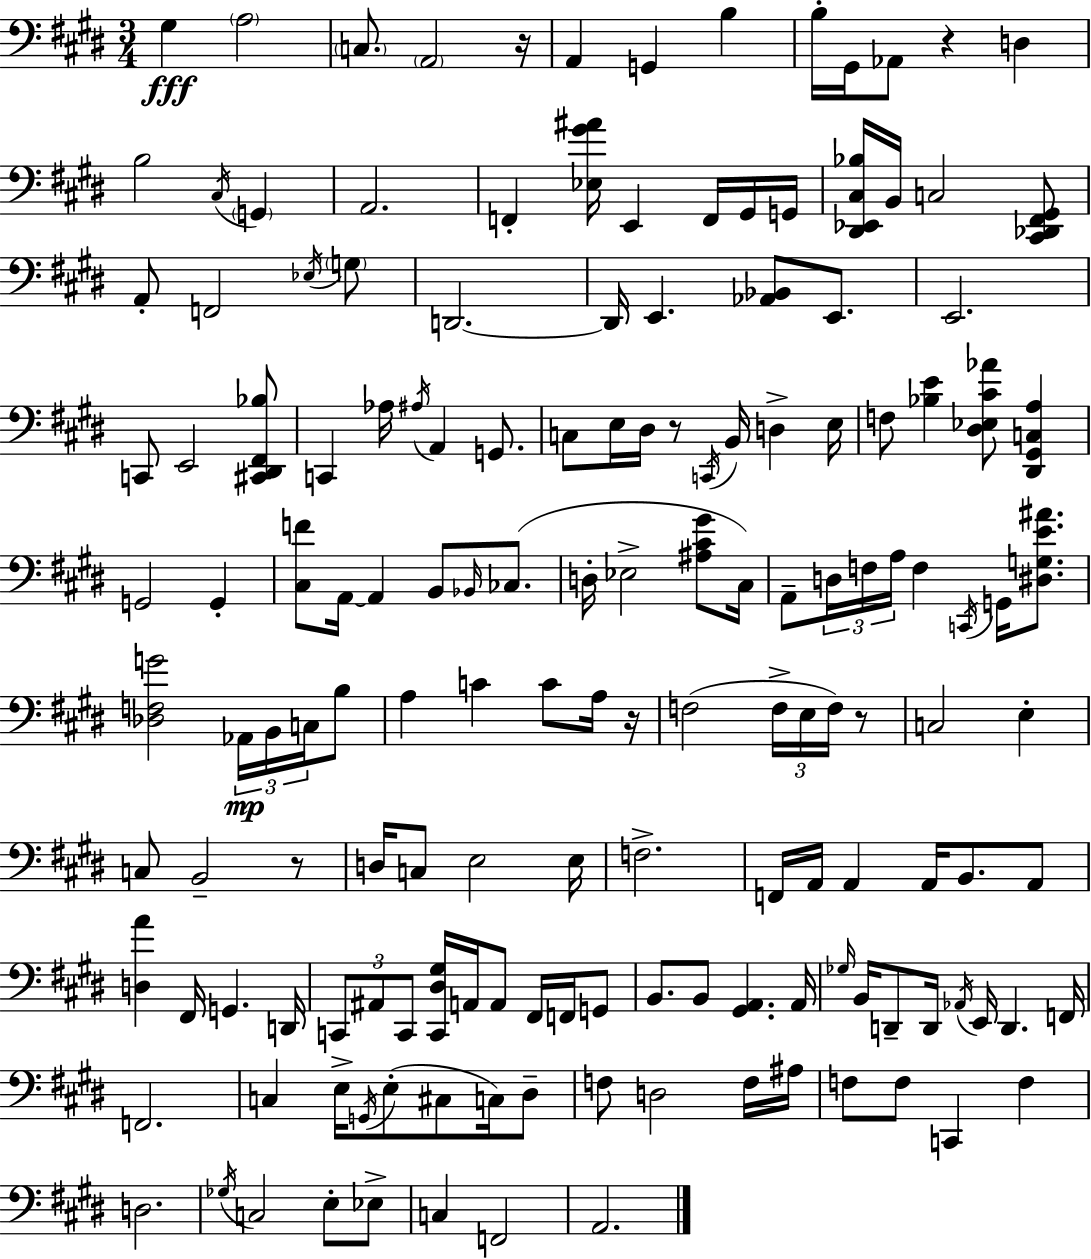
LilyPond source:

{
  \clef bass
  \numericTimeSignature
  \time 3/4
  \key e \major
  gis4\fff \parenthesize a2 | \parenthesize c8. \parenthesize a,2 r16 | a,4 g,4 b4 | b16-. gis,16 aes,8 r4 d4 | \break b2 \acciaccatura { cis16 } \parenthesize g,4 | a,2. | f,4-. <ees gis' ais'>16 e,4 f,16 gis,16 g,16 | <dis, ees, cis bes>16 b,16 c2 <cis, des, fis, gis,>8 | \break a,8-. f,2 \acciaccatura { ees16 } \parenthesize g8 | d,2.~ | d,16 e,4. <aes, bes,>8 e,8. | e,2. | \break c,8 e,2 <cis, dis, fis, bes>8 | c,4 aes16 \acciaccatura { ais16 } a,4 g,8. | c8 e16 dis16 r8 \acciaccatura { c,16 } b,16 d4-> e16 | f8 <bes e'>4 <dis ees cis' aes'>8 <dis, gis, c a>4 | \break g,2 g,4-. | <cis f'>8 a,16~ a,4 b,8 \grace { bes,16 }( ces8. | d16-. ees2-> <ais cis' gis'>8 cis16) | a,8-- \tuplet 3/2 { d16 f16 a16 } f4 \acciaccatura { c,16 } g,16 <dis g e' ais'>8. | \break <des f g'>2 \tuplet 3/2 { aes,16\mp b,16 c16 } b8 | a4 c'4 c'8 a16 r16 | f2( \tuplet 3/2 { f16-> e16 f16) } r8 | c2 e4-. | \break c8 b,2-- r8 | d16 c8 e2 e16 | f2.-> | f,16 a,16 a,4 a,16 b,8. a,8 | \break <d a'>4 fis,16 g,4. d,16 | \tuplet 3/2 { c,8 ais,8 c,8 } <c, dis gis>16 a,16 a,8 fis,16 f,16 g,8 | b,8. b,8 <gis, a,>4. a,16 | \grace { ges16 } b,16 d,8-- d,16 \acciaccatura { aes,16 } e,16 d,4. f,16 | \break f,2. | c4 e16-> \acciaccatura { g,16 } e8-.( cis8 c16) dis8-- | f8 d2 f16 ais16 | f8 f8 c,4 f4 | \break d2. | \acciaccatura { ges16 } c2 e8-. ees8-> | c4 f,2 | a,2. | \break \bar "|."
}